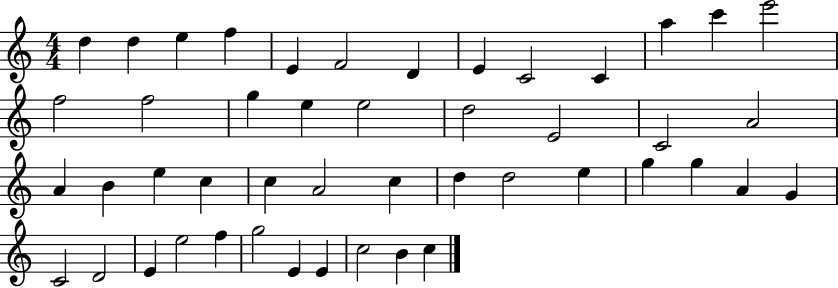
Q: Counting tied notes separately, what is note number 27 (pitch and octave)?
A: C5